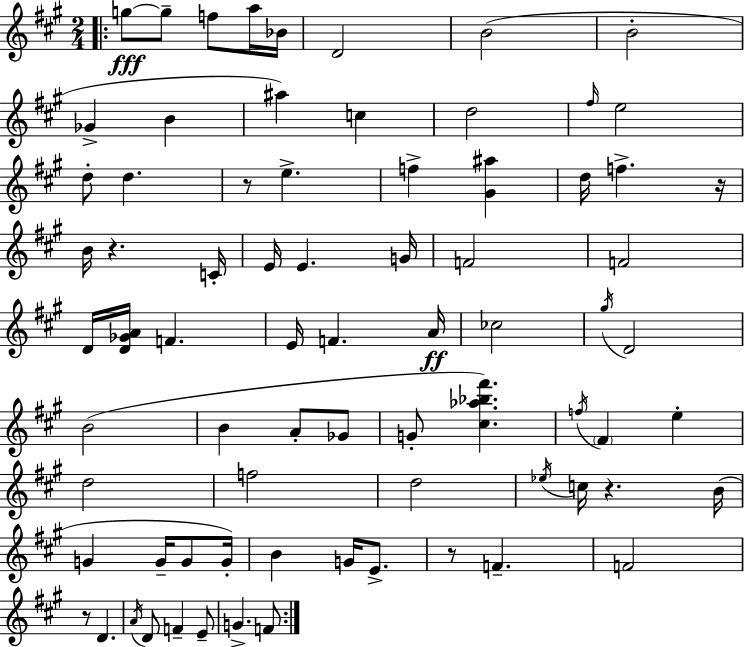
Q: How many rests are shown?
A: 6